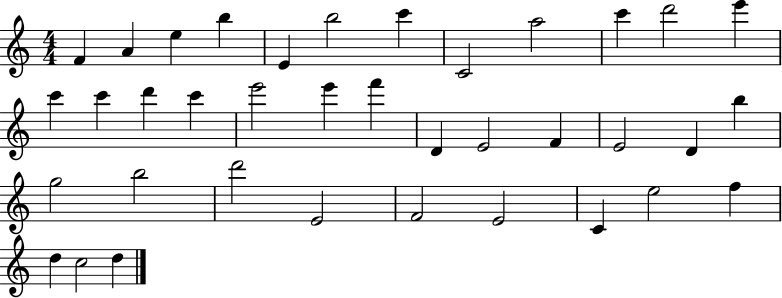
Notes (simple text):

F4/q A4/q E5/q B5/q E4/q B5/h C6/q C4/h A5/h C6/q D6/h E6/q C6/q C6/q D6/q C6/q E6/h E6/q F6/q D4/q E4/h F4/q E4/h D4/q B5/q G5/h B5/h D6/h E4/h F4/h E4/h C4/q E5/h F5/q D5/q C5/h D5/q